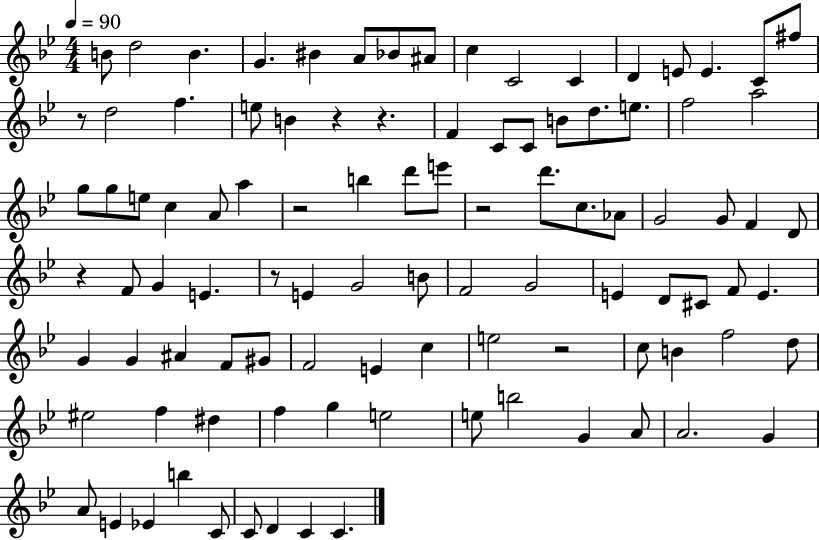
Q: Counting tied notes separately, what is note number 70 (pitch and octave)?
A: D5